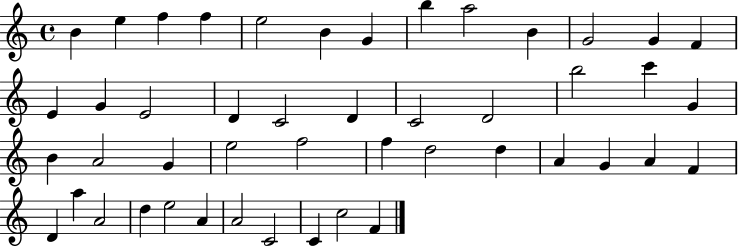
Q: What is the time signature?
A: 4/4